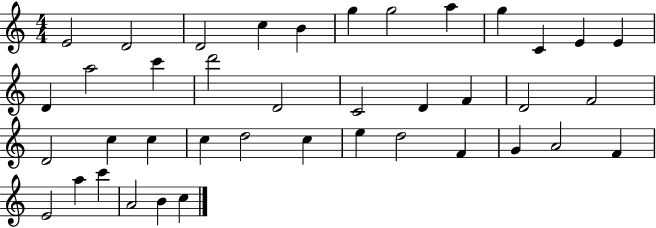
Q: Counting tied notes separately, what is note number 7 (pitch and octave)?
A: G5